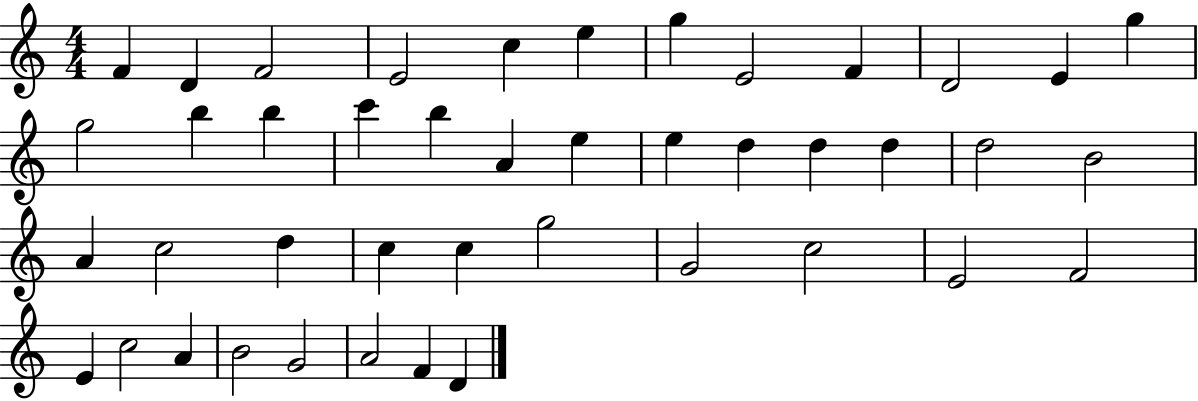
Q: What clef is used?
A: treble